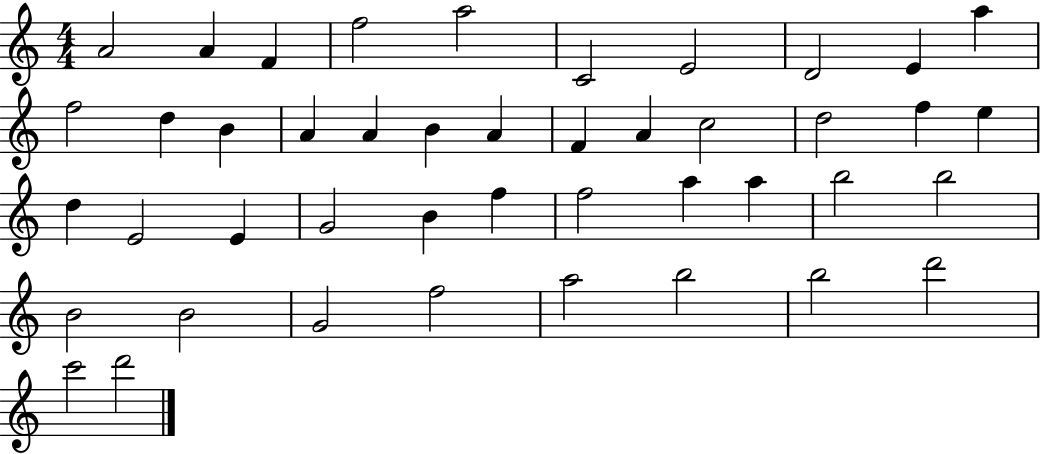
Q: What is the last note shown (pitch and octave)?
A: D6